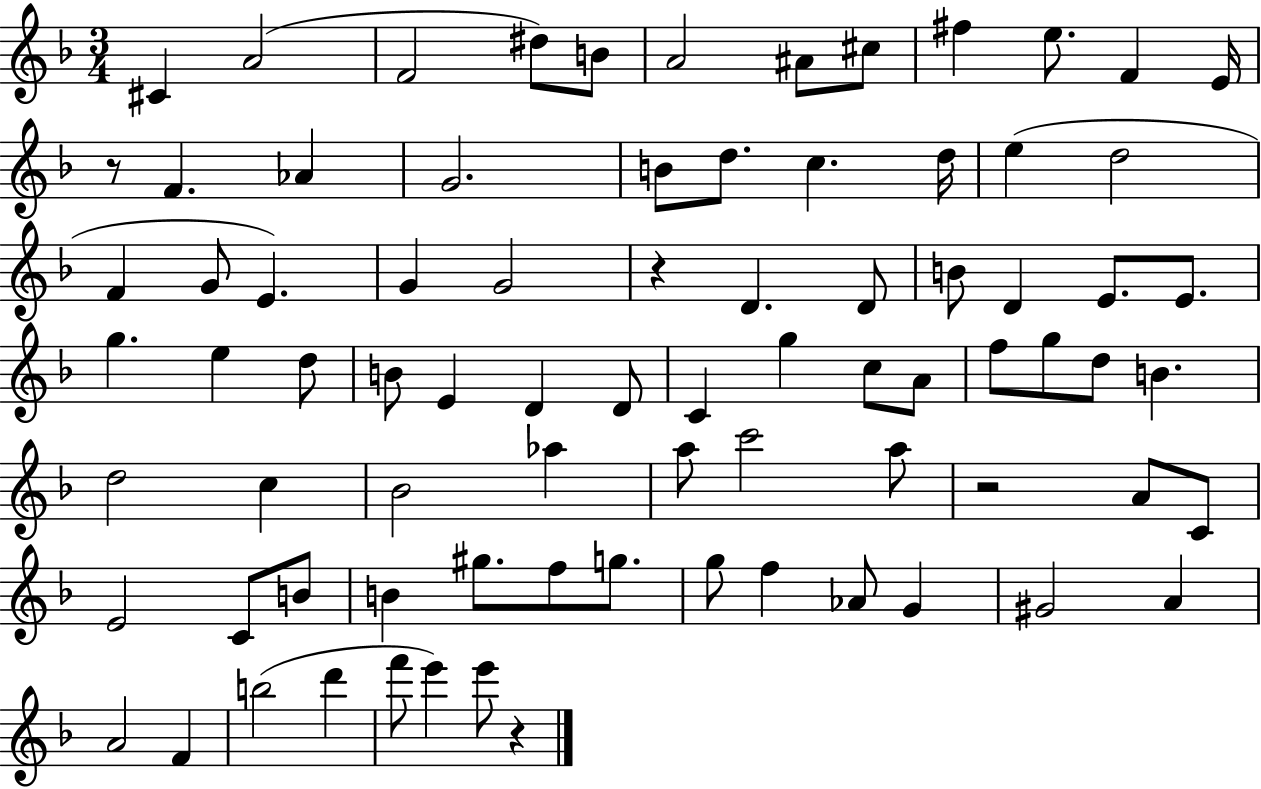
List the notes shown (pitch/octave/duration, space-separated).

C#4/q A4/h F4/h D#5/e B4/e A4/h A#4/e C#5/e F#5/q E5/e. F4/q E4/s R/e F4/q. Ab4/q G4/h. B4/e D5/e. C5/q. D5/s E5/q D5/h F4/q G4/e E4/q. G4/q G4/h R/q D4/q. D4/e B4/e D4/q E4/e. E4/e. G5/q. E5/q D5/e B4/e E4/q D4/q D4/e C4/q G5/q C5/e A4/e F5/e G5/e D5/e B4/q. D5/h C5/q Bb4/h Ab5/q A5/e C6/h A5/e R/h A4/e C4/e E4/h C4/e B4/e B4/q G#5/e. F5/e G5/e. G5/e F5/q Ab4/e G4/q G#4/h A4/q A4/h F4/q B5/h D6/q F6/e E6/q E6/e R/q